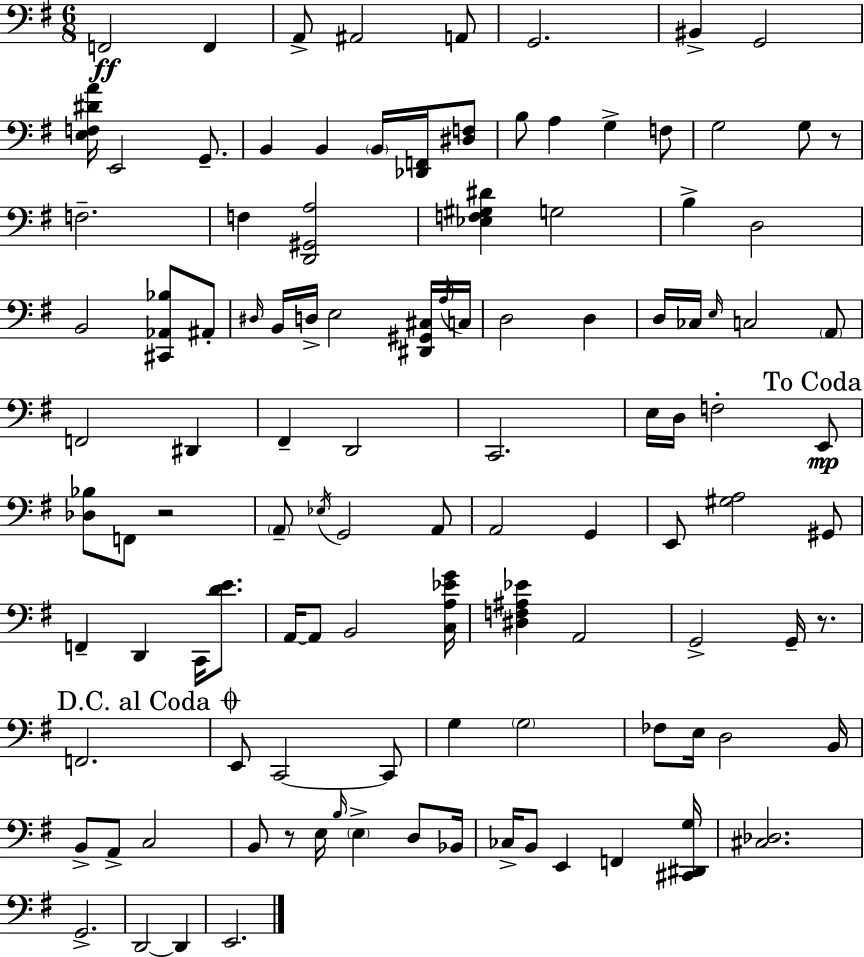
{
  \clef bass
  \numericTimeSignature
  \time 6/8
  \key g \major
  f,2\ff f,4 | a,8-> ais,2 a,8 | g,2. | bis,4-> g,2 | \break <e f dis' a'>16 e,2 g,8.-- | b,4 b,4 \parenthesize b,16 <des, f,>16 <dis f>8 | b8 a4 g4-> f8 | g2 g8 r8 | \break f2.-- | f4 <d, gis, a>2 | <ees f gis dis'>4 g2 | b4-> d2 | \break b,2 <cis, aes, bes>8 ais,8-. | \grace { dis16 } b,16 d16-> e2 <dis, gis, cis>16 \acciaccatura { a16 } c16 | d2 d4 | d16 ces16 \grace { e16 } c2 \parenthesize a,8 | \break f,2 dis,4 | fis,4-- d,2 | c,2. | e16 d16 f2-. e,8\mp | \break \once \override Score.RehearsalMark.break-visibility = #begin-of-line-invisible \once \override Score.RehearsalMark.self-alignment-X = #RIGHT \mark "To Coda" <des bes>8 f,8 r2 | \parenthesize a,8-- \acciaccatura { ees16 } g,2 a,8 | a,2 g,4 | e,8 <gis a>2 gis,8 | \break f,4-- d,4 c,16 <d' e'>8. | a,16~ a,8 b,2 <c a ees' g'>16 | <dis f ais ees'>4 a,2 | g,2-> g,16-- r8. | \break f,2. | \once \override Score.RehearsalMark.break-visibility = #begin-of-line-invisible \once \override Score.RehearsalMark.self-alignment-X = #RIGHT \mark "D.C. al Coda" <>^\markup { \musicglyph "scripts.coda" } e,8 c,2~ c,8 | g4 \parenthesize g2 | fes8 e16 d2 b,16 | \break b,8-> a,8-> c2 | b,8 r8 e16 \grace { b16 } \parenthesize e4-> d8 bes,16 | ces16-> b,8 e,4 f,4 <cis, dis, g>16 | <cis des>2. | \break g,2.-> | d,2~ d,4 | e,2. | \bar "|."
}